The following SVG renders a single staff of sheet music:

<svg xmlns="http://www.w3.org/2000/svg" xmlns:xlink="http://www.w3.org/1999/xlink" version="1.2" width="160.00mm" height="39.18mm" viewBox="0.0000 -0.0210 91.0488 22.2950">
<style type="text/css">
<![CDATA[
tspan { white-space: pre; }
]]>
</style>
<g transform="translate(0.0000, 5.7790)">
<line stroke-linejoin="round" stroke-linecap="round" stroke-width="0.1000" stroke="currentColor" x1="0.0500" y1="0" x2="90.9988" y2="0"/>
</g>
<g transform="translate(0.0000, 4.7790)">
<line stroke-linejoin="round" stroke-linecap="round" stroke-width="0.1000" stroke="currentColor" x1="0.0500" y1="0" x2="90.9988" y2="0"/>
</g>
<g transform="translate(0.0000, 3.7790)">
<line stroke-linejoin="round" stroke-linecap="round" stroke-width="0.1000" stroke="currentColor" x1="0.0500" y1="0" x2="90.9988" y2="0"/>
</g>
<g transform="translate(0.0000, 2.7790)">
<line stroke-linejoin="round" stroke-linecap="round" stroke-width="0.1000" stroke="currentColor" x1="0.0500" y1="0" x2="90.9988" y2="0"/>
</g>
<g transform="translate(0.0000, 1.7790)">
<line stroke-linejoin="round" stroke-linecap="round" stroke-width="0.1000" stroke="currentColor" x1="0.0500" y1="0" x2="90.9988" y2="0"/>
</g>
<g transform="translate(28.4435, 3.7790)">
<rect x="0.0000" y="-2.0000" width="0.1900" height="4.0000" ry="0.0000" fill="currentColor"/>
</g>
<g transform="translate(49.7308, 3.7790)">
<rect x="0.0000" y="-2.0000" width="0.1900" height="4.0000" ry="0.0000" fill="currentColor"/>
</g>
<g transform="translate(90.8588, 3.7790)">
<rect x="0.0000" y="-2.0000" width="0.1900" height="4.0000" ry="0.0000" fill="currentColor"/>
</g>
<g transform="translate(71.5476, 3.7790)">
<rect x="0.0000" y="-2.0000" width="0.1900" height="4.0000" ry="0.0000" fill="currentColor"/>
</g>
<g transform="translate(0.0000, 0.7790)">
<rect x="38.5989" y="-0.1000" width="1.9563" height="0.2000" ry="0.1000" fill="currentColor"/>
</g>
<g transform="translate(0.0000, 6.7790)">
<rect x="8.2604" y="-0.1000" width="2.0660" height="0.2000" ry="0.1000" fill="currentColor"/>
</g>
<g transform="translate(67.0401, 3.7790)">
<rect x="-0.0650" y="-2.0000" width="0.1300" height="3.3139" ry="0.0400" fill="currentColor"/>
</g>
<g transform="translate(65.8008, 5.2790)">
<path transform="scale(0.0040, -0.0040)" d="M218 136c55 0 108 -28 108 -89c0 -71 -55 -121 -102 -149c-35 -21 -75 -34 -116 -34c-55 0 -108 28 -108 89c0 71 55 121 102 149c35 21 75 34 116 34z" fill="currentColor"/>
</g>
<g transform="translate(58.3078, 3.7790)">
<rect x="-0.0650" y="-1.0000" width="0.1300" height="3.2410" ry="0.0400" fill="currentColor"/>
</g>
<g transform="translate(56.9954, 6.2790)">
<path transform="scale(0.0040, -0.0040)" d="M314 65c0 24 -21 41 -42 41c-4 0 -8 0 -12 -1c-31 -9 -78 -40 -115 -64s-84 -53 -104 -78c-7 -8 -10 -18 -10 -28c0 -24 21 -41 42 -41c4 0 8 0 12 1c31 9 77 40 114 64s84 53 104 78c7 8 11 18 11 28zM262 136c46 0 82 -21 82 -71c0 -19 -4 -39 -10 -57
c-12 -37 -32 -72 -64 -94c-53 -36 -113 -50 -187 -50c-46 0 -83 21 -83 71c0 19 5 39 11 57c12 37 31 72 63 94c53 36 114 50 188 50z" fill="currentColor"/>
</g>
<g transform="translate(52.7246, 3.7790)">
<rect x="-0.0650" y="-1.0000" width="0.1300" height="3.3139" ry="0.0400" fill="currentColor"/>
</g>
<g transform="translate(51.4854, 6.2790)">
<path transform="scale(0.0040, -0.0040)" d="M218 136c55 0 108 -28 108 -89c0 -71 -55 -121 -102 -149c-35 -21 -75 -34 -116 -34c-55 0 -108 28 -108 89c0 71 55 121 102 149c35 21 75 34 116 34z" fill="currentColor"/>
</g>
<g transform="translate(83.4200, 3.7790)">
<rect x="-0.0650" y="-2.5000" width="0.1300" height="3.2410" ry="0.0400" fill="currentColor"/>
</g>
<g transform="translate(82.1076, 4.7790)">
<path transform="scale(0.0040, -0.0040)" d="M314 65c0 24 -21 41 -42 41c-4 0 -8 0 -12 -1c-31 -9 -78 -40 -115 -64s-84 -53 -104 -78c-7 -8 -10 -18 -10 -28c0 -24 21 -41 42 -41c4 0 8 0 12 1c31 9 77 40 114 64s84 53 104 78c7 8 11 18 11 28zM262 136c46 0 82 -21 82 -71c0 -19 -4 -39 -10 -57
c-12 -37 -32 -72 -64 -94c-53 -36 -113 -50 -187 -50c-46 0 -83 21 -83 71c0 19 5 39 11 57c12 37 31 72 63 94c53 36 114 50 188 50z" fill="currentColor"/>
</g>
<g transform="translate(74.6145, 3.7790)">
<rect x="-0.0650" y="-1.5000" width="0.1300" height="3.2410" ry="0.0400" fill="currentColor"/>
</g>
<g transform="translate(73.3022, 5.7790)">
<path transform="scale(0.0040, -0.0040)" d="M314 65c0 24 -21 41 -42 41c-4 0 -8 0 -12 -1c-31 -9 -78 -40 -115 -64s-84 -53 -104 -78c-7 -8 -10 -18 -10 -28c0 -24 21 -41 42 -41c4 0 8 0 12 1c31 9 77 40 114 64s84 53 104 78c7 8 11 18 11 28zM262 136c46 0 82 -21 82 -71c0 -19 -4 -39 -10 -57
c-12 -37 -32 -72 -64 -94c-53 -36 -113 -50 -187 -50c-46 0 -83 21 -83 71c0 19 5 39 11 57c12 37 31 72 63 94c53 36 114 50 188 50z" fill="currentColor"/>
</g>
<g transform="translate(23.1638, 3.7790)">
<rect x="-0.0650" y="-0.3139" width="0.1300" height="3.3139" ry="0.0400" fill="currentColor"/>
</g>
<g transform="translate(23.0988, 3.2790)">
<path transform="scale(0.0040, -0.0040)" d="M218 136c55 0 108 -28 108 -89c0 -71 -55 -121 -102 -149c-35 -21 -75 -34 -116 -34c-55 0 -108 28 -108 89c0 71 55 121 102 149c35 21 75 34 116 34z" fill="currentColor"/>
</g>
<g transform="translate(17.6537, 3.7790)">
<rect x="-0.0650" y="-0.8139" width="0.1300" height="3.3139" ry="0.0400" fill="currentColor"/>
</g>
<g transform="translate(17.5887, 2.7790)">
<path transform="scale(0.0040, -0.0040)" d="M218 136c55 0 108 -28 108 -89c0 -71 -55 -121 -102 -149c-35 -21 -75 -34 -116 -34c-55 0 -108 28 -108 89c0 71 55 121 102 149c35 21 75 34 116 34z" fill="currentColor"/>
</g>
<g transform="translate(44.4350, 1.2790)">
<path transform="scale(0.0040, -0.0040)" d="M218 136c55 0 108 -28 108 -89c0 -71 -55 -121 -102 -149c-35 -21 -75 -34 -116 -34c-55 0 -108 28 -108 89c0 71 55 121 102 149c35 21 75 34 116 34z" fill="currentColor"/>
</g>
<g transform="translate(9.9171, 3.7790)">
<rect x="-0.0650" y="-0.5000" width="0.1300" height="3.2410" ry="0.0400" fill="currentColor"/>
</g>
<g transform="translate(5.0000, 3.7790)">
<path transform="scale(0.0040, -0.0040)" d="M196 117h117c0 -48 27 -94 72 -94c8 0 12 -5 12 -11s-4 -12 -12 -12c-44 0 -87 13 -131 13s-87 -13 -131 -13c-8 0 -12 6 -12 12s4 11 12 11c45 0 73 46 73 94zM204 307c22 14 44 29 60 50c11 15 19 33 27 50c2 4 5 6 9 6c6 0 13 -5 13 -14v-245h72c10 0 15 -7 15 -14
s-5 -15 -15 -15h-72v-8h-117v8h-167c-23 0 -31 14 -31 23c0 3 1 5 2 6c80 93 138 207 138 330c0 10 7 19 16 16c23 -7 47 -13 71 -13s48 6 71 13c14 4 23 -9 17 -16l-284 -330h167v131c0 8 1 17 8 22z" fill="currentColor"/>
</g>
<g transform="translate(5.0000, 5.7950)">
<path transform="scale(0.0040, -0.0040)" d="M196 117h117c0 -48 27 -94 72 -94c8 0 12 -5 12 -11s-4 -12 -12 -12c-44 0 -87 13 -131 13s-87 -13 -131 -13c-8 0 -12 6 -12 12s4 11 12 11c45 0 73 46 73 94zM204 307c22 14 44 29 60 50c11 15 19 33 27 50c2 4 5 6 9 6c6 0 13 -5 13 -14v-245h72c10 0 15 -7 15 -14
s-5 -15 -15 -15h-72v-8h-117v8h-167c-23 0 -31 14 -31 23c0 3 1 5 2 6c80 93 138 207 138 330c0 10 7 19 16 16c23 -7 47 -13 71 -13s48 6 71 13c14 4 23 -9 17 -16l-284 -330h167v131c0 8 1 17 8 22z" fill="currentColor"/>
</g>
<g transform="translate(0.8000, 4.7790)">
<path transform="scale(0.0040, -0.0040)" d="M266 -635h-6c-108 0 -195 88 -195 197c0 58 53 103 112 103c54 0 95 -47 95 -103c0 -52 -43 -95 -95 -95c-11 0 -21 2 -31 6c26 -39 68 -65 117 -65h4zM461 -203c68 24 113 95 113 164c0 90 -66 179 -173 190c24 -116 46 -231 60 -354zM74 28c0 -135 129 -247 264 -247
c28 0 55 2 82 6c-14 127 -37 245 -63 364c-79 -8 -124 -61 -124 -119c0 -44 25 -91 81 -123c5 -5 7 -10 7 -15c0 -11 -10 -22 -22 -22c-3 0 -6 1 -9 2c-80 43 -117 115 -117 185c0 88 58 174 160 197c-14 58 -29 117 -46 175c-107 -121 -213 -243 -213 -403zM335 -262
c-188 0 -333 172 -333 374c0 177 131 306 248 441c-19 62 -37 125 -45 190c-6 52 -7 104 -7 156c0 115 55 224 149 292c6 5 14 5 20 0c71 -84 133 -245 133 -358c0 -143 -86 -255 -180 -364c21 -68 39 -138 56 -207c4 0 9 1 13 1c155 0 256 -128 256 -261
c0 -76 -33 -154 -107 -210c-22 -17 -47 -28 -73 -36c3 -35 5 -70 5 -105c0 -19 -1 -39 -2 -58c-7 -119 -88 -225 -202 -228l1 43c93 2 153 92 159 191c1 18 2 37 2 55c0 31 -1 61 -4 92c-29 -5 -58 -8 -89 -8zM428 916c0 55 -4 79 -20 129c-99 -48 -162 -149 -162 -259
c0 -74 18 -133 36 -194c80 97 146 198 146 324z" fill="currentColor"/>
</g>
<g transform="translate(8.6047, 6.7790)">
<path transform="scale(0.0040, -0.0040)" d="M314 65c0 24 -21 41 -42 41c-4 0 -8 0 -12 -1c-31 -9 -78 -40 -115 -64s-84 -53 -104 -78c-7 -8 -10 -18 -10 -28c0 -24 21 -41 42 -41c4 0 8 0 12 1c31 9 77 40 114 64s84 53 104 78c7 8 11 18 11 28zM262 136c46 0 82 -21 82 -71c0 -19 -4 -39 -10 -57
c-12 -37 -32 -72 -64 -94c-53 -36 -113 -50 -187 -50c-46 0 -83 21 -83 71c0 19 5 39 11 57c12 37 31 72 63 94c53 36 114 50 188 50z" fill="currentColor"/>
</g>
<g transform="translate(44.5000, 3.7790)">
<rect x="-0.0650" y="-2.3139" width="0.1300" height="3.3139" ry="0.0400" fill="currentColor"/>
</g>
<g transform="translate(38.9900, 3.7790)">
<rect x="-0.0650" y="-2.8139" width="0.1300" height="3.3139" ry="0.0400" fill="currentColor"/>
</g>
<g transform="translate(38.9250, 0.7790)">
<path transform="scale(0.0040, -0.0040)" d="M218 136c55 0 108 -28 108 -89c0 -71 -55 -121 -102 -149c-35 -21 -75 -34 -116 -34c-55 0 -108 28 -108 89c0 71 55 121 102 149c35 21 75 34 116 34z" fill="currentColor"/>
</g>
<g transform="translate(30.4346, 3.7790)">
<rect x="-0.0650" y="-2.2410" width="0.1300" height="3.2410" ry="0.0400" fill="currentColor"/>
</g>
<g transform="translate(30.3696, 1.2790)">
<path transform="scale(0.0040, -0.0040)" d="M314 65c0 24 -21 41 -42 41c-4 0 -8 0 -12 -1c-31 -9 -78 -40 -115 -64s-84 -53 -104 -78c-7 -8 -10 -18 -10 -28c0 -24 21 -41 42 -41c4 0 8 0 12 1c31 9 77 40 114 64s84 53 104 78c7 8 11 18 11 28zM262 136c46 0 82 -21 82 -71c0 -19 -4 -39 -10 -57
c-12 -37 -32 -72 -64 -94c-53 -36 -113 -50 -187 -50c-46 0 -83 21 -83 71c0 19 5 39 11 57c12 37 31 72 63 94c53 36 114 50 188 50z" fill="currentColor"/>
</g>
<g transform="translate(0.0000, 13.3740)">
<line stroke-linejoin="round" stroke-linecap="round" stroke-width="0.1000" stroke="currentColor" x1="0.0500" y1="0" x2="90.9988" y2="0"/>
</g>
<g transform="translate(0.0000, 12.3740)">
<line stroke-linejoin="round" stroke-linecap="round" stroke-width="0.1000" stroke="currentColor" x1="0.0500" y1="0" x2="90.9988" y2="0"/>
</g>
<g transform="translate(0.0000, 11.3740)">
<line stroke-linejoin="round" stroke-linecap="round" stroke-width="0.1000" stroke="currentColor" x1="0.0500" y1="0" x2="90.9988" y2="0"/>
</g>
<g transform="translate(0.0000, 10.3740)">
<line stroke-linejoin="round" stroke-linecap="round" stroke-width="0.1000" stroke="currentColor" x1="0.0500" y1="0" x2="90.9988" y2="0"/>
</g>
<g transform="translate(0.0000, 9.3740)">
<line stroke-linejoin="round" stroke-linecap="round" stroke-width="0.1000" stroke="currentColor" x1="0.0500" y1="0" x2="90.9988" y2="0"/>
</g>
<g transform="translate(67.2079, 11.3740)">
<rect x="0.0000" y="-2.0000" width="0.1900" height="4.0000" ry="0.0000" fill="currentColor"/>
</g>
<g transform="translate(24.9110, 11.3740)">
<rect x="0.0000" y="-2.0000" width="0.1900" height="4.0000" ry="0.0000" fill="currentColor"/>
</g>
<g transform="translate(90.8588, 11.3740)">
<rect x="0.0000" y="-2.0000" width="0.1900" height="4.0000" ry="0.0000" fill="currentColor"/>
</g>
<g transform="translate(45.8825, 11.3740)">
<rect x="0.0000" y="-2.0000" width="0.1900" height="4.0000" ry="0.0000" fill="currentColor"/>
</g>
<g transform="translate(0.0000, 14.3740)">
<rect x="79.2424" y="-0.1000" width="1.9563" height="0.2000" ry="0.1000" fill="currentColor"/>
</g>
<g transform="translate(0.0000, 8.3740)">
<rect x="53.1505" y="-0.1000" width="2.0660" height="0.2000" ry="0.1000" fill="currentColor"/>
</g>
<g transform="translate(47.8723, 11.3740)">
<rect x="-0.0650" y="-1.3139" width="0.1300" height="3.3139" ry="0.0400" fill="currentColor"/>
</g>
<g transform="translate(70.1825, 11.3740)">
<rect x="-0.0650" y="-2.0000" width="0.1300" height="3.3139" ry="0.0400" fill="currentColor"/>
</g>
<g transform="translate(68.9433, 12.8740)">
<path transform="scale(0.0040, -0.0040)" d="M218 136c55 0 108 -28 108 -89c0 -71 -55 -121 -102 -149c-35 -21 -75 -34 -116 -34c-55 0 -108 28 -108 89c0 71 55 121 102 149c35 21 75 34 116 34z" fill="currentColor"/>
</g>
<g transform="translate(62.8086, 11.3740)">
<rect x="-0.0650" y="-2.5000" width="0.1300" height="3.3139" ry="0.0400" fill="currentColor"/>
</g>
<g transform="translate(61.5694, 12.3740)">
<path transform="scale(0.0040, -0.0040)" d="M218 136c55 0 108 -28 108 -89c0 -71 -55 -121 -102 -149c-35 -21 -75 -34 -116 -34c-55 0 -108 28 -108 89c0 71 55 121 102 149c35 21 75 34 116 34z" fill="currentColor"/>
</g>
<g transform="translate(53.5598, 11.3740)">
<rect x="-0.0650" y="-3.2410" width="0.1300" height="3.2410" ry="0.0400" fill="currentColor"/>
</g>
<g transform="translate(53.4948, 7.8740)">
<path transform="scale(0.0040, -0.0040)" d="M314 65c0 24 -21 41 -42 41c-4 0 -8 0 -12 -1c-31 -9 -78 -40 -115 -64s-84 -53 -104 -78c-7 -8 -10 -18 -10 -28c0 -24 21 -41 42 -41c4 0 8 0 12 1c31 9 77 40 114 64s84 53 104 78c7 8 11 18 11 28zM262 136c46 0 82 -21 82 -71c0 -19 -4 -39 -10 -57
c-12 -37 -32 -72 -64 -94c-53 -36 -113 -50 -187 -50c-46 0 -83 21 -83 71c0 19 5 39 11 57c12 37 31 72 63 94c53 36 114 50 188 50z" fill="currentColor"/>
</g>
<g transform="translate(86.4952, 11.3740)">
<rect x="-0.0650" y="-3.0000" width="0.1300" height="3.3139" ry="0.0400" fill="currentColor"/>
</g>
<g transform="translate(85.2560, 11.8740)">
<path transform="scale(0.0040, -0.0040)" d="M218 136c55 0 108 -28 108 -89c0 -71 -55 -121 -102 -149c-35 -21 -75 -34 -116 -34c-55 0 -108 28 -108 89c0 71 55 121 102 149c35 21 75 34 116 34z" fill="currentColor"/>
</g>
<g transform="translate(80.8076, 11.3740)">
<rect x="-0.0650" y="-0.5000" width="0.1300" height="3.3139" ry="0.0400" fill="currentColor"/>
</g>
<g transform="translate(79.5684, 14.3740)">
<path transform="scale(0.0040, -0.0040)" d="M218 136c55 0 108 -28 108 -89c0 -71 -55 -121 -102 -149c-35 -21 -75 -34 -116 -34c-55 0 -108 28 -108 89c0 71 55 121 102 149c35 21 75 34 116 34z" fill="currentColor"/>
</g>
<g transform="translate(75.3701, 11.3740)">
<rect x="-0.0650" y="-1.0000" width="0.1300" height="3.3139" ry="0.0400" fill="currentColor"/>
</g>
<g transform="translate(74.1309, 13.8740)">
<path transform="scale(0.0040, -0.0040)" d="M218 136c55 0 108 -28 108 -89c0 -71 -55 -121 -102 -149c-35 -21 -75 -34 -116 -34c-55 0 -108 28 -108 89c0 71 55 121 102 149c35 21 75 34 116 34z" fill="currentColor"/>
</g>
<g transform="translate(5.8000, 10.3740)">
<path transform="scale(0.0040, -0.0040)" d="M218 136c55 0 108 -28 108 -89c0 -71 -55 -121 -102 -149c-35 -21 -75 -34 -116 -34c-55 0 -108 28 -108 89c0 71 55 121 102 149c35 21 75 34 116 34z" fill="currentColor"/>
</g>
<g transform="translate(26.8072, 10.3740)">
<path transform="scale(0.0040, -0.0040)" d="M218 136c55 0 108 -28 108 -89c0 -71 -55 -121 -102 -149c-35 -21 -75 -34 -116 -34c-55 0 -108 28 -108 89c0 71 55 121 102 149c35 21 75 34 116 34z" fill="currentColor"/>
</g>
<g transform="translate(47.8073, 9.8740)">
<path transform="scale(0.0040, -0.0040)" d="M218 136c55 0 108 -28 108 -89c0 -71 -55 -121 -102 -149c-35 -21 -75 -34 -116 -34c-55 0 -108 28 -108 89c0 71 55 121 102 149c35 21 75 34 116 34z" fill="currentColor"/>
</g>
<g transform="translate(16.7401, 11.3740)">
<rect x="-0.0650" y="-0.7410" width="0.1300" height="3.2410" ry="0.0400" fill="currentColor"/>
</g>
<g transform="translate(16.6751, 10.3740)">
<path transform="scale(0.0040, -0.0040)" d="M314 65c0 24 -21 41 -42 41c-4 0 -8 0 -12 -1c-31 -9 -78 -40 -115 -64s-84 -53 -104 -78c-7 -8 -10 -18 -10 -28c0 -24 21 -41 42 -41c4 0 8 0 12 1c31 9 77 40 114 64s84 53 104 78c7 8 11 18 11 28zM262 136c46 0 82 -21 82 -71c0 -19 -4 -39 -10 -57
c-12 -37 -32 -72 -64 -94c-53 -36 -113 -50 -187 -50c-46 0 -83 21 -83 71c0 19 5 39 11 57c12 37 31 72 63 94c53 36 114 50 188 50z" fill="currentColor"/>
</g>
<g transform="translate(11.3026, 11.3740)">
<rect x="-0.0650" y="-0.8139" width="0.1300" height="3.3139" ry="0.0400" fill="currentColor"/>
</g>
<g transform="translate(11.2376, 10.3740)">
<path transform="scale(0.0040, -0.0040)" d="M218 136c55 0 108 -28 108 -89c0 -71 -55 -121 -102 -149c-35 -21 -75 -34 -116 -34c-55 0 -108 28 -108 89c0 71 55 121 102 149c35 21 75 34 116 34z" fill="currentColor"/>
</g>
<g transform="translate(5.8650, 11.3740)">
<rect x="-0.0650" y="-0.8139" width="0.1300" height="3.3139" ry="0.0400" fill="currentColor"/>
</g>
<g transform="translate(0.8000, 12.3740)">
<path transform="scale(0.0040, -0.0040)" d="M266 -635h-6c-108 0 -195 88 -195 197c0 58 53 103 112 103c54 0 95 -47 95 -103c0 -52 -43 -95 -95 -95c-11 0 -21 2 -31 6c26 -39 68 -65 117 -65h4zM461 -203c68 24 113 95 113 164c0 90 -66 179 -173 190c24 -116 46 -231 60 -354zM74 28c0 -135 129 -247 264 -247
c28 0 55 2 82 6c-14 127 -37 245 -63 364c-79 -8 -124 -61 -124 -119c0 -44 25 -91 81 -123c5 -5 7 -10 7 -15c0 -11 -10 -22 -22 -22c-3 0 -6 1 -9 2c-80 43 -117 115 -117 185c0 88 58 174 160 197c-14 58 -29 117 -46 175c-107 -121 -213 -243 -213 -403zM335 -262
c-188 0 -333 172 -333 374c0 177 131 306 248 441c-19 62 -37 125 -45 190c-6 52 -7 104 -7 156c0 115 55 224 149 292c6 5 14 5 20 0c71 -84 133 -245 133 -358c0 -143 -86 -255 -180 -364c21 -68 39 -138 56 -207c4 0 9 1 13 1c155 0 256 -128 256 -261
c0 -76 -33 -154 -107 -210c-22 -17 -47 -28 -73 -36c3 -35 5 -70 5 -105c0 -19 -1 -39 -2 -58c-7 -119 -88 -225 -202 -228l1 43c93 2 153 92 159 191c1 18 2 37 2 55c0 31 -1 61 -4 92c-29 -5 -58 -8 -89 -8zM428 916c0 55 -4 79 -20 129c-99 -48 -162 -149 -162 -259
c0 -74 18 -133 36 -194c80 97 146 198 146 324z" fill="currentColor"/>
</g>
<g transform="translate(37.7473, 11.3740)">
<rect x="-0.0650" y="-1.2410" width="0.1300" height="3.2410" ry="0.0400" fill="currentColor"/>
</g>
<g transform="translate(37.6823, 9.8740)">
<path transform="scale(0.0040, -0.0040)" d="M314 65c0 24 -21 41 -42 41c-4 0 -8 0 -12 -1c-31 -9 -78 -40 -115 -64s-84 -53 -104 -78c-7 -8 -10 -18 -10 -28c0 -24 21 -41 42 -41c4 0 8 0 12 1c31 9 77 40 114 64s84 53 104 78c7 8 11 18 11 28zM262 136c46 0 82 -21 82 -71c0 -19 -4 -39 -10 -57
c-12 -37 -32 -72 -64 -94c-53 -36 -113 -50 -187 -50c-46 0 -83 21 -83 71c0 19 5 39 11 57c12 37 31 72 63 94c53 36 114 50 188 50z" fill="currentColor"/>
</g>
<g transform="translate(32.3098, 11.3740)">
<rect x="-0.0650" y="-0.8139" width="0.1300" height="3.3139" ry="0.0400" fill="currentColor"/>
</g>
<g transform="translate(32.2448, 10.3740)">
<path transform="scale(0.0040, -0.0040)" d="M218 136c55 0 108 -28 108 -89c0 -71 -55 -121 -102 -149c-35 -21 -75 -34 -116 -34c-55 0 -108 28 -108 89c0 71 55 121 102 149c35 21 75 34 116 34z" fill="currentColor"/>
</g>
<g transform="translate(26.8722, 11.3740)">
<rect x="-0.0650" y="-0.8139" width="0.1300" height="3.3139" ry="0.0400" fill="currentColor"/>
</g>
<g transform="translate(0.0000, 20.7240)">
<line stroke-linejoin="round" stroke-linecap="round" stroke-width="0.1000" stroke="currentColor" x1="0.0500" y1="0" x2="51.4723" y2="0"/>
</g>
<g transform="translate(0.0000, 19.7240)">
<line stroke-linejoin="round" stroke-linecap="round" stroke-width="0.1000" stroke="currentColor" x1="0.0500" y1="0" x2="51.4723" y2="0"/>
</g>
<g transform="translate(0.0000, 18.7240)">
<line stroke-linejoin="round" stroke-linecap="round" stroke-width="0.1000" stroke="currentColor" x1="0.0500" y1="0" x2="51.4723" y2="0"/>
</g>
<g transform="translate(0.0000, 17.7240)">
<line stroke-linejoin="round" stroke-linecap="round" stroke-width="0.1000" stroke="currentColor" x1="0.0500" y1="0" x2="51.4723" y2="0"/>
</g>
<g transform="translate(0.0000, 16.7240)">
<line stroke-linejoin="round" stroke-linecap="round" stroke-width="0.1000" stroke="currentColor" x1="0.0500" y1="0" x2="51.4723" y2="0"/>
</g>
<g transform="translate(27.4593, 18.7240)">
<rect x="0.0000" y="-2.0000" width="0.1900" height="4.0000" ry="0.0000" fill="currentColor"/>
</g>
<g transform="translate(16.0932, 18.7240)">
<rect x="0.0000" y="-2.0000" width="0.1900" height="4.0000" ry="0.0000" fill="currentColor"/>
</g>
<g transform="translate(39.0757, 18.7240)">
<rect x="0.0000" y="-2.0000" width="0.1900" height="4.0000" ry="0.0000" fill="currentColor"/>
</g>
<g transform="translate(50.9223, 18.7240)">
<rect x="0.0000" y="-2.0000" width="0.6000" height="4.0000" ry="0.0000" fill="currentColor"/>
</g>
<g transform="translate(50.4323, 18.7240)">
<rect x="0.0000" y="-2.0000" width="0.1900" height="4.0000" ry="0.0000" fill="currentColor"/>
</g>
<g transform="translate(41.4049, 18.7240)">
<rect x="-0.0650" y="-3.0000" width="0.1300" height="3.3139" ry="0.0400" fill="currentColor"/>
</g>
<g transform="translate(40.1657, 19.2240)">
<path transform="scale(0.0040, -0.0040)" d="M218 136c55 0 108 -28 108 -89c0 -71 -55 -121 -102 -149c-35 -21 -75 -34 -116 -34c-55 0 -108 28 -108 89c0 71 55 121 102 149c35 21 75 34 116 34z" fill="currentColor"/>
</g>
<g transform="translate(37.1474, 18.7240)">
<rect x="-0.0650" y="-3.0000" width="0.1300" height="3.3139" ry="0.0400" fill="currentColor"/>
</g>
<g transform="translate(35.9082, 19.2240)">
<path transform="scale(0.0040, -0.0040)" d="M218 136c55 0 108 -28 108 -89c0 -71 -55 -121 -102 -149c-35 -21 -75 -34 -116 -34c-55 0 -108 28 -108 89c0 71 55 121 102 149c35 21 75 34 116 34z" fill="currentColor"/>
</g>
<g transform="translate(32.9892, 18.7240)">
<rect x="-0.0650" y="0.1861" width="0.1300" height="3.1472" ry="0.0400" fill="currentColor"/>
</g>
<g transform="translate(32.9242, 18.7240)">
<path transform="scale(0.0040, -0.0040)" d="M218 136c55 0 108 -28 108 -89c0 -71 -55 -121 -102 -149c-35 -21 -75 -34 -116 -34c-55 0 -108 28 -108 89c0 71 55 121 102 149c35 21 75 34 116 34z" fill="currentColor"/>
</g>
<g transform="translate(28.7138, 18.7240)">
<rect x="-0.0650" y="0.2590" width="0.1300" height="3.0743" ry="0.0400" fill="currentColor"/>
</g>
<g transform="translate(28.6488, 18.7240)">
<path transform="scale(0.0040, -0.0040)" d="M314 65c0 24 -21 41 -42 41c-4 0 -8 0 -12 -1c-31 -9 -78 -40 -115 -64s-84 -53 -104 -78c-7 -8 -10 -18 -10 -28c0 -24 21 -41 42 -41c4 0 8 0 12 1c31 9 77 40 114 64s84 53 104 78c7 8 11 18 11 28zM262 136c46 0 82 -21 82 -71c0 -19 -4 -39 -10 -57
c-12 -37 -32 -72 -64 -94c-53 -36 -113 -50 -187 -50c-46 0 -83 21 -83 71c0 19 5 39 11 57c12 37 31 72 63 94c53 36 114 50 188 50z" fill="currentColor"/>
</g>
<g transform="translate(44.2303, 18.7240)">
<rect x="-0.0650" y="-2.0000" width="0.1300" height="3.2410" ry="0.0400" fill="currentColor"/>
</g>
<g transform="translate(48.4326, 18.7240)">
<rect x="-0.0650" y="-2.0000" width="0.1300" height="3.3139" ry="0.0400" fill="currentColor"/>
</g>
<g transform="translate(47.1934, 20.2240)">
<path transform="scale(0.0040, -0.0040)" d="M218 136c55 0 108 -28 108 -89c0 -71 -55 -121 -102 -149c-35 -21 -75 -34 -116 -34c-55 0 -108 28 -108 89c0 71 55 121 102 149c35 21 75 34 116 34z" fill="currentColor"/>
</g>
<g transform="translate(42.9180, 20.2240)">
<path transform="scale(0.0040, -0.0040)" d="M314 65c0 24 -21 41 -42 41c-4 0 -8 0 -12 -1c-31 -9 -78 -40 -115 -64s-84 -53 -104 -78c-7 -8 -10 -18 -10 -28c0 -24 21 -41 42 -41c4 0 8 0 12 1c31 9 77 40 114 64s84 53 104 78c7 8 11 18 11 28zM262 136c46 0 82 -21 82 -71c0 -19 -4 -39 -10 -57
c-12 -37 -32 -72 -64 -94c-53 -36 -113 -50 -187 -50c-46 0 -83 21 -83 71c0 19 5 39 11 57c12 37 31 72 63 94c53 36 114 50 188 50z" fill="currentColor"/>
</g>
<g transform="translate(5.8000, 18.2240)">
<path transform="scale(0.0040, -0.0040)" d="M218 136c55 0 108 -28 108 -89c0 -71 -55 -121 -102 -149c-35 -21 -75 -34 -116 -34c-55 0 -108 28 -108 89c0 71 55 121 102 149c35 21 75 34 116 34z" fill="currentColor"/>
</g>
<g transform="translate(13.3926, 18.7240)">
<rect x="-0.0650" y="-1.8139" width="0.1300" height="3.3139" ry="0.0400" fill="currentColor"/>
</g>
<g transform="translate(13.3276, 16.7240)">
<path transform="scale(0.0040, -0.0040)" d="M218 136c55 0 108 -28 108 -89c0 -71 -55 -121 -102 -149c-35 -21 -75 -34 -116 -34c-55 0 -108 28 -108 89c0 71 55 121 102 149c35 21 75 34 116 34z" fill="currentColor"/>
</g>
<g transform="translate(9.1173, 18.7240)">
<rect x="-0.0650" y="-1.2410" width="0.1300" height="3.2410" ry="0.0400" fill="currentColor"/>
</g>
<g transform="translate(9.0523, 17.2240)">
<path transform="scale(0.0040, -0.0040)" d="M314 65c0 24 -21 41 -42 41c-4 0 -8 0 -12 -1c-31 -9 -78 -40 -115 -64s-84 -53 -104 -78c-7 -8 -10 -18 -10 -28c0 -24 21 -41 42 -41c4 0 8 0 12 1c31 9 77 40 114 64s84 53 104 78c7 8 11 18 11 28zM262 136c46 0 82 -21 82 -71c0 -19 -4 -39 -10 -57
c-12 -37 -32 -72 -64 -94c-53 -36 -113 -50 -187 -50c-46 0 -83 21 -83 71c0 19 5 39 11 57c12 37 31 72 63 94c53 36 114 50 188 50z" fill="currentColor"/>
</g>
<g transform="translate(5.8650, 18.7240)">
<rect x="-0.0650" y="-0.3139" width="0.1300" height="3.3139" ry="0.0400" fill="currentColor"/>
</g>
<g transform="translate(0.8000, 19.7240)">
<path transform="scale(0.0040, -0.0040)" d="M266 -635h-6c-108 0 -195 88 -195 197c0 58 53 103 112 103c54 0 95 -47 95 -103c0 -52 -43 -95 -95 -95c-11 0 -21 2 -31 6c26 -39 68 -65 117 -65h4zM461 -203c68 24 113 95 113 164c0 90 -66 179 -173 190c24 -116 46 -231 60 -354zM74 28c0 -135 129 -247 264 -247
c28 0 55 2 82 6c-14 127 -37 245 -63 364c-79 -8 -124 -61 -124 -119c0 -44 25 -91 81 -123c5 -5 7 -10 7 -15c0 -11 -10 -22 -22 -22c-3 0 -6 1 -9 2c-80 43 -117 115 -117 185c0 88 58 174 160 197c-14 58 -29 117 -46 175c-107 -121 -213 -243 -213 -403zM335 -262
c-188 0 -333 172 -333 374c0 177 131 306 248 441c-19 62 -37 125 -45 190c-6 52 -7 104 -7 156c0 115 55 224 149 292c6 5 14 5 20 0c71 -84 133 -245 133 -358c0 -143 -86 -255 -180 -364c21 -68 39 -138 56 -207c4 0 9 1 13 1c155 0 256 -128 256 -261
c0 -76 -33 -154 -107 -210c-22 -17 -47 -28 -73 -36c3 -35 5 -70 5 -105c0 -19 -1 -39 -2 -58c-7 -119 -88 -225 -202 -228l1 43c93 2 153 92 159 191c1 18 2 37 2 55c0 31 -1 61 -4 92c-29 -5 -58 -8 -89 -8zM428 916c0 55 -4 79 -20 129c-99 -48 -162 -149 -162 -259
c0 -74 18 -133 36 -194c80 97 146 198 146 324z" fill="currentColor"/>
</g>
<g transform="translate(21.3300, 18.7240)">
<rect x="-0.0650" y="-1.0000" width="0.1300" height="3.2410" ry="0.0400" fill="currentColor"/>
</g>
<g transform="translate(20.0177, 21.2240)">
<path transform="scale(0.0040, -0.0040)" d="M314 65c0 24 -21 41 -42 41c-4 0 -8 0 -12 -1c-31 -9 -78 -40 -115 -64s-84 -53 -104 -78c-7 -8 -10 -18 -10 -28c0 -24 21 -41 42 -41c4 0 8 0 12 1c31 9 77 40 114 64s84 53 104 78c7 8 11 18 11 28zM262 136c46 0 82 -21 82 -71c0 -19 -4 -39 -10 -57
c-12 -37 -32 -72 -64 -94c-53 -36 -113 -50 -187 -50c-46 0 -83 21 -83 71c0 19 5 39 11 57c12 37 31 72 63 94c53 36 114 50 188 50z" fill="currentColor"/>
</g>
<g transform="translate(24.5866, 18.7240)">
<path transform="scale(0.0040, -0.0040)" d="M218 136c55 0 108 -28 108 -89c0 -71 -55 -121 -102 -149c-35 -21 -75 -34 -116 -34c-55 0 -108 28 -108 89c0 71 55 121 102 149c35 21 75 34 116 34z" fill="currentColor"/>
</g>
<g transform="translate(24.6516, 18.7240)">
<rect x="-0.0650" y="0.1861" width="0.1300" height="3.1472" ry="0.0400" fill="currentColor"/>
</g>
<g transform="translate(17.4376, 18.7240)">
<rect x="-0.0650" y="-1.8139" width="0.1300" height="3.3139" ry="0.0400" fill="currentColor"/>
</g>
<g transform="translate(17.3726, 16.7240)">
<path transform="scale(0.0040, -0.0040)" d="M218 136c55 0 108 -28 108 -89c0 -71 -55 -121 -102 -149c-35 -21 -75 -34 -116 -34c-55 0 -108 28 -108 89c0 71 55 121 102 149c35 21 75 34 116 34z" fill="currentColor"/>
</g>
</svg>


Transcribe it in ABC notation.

X:1
T:
M:4/4
L:1/8
K:C
C4 d2 c2 | g4 a2 g2 | D2 D4 F2 | E4 G4 |
d2 d2 d4 | d2 d2 e4 | e2 b4 G2 | F2 D2 C2 A2 |
c2 e4 f2 | f2 D4 B2 | B4 B2 A2 | A2 F4 F2 |]